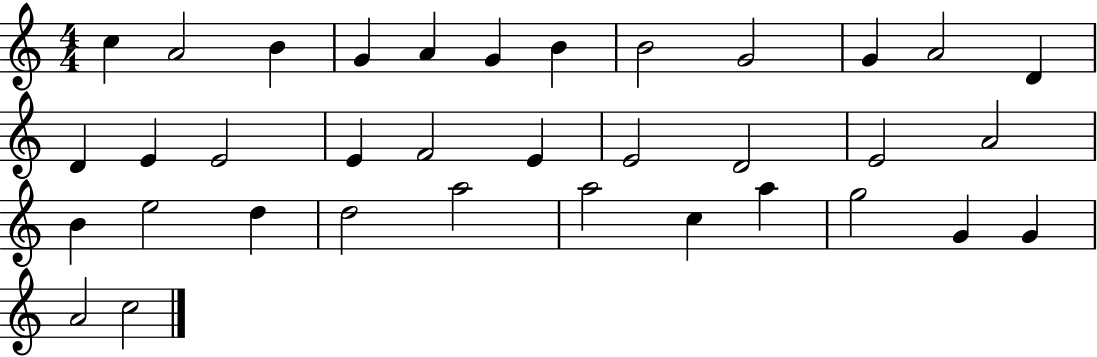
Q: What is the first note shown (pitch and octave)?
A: C5